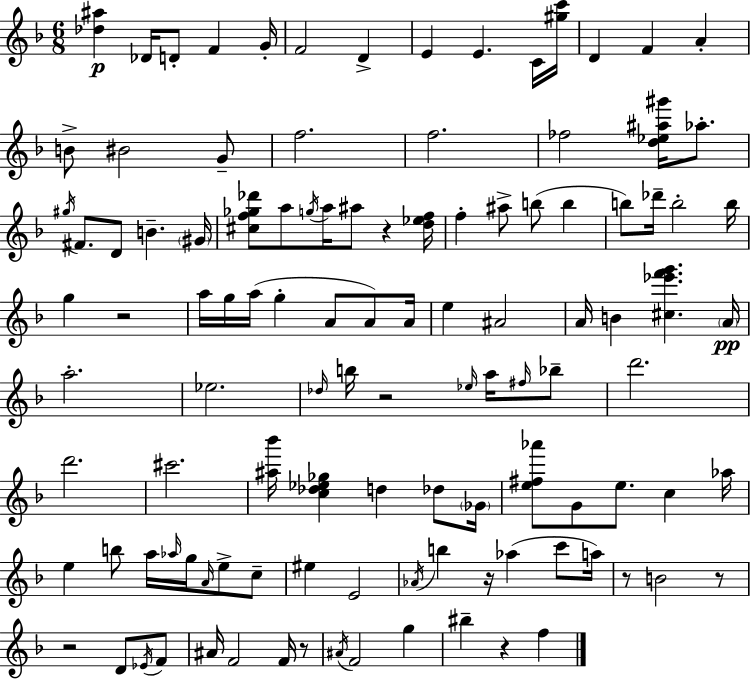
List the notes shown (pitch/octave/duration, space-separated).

[Db5,A#5]/q Db4/s D4/e F4/q G4/s F4/h D4/q E4/q E4/q. C4/s [G#5,C6]/s D4/q F4/q A4/q B4/e B#4/h G4/e F5/h. F5/h. Fb5/h [D5,Eb5,A#5,G#6]/s Ab5/e. {G#5/s} F#4/e. D4/e B4/q. G#4/s [C#5,F5,Gb5,Db6]/e A5/e {G5/s} A5/s A#5/e R/q [D5,Eb5,F5]/s F5/q A#5/e B5/e B5/q B5/e Db6/s B5/h B5/s G5/q R/h A5/s G5/s A5/s G5/q A4/e A4/e A4/s E5/q A#4/h A4/s B4/q [C#5,Eb6,F6,G6]/q. A4/s A5/h. Eb5/h. {Db5/s} B5/s R/h {Eb5/s} A5/s {F#5/s} Bb5/e D6/h. D6/h. C#6/h. [A#5,Bb6]/s [C5,Db5,Eb5,Gb5]/q D5/q Db5/e Gb4/s [E5,F#5,Ab6]/e G4/e E5/e. C5/q Ab5/s E5/q B5/e A5/s {Ab5/s} G5/s {A4/s} E5/e C5/e E#5/q E4/h {Ab4/s} B5/q R/s Ab5/q C6/e A5/s R/e B4/h R/e R/h D4/e {Eb4/s} F4/e A#4/s F4/h F4/s R/e {A#4/s} F4/h G5/q B#5/q R/q F5/q